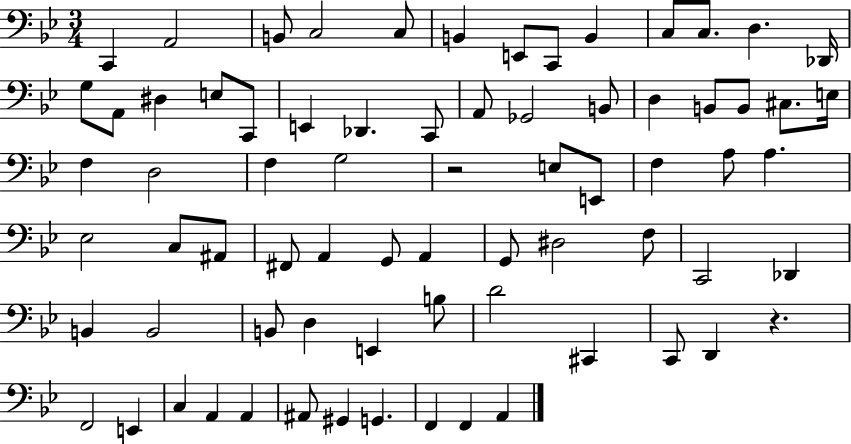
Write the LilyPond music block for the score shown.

{
  \clef bass
  \numericTimeSignature
  \time 3/4
  \key bes \major
  c,4 a,2 | b,8 c2 c8 | b,4 e,8 c,8 b,4 | c8 c8. d4. des,16 | \break g8 a,8 dis4 e8 c,8 | e,4 des,4. c,8 | a,8 ges,2 b,8 | d4 b,8 b,8 cis8. e16 | \break f4 d2 | f4 g2 | r2 e8 e,8 | f4 a8 a4. | \break ees2 c8 ais,8 | fis,8 a,4 g,8 a,4 | g,8 dis2 f8 | c,2 des,4 | \break b,4 b,2 | b,8 d4 e,4 b8 | d'2 cis,4 | c,8 d,4 r4. | \break f,2 e,4 | c4 a,4 a,4 | ais,8 gis,4 g,4. | f,4 f,4 a,4 | \break \bar "|."
}